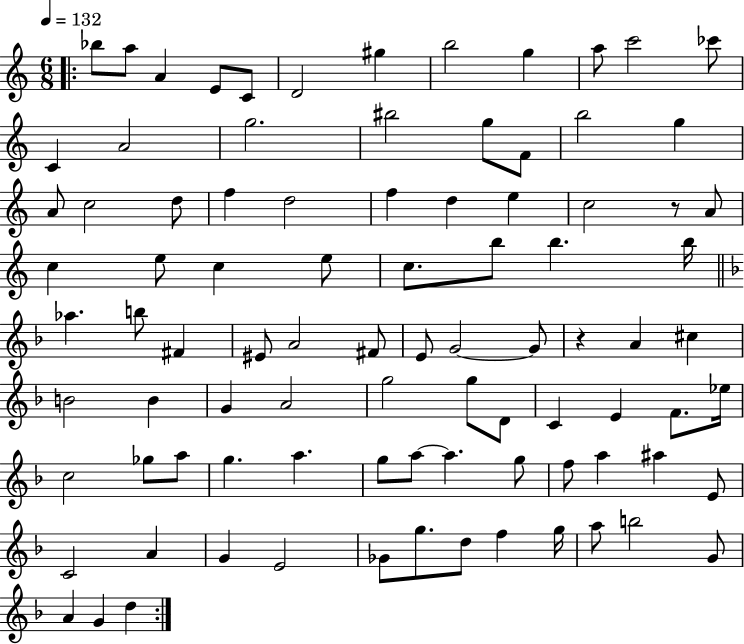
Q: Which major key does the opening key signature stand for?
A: C major